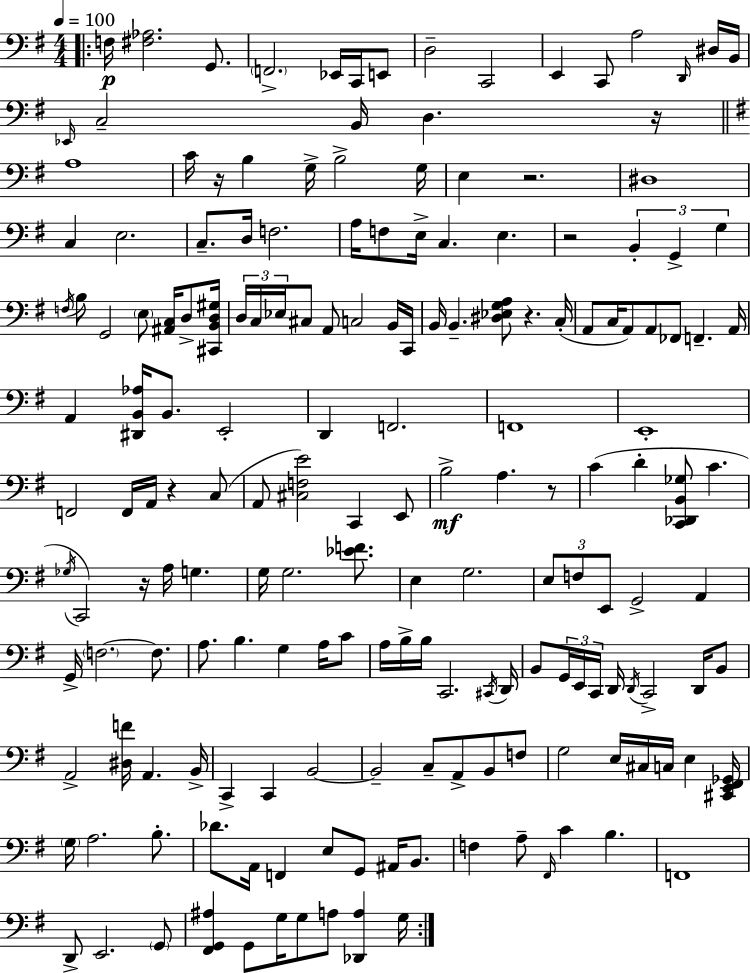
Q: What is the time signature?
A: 4/4